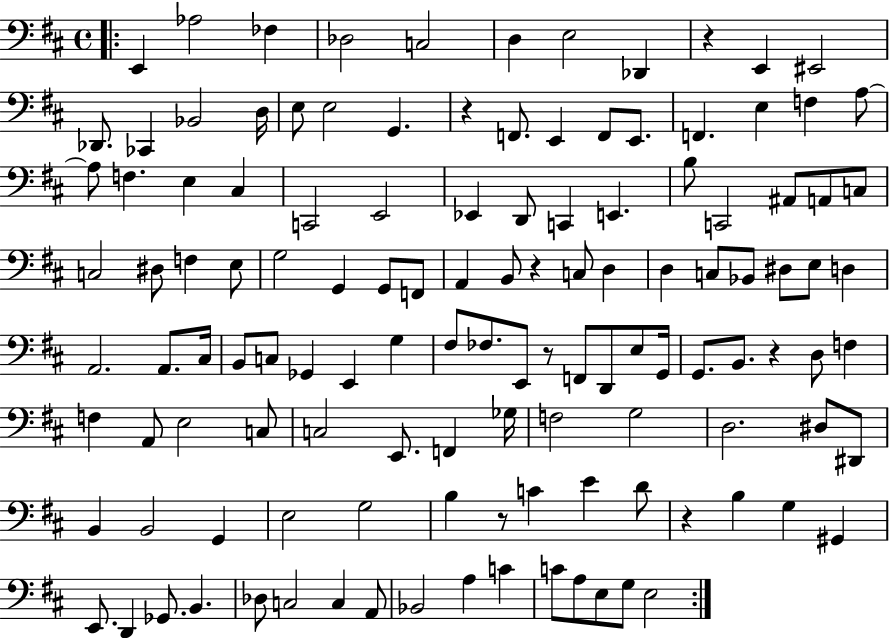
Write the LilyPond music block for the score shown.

{
  \clef bass
  \time 4/4
  \defaultTimeSignature
  \key d \major
  \repeat volta 2 { \bar ".|:" e,4 aes2 fes4 | des2 c2 | d4 e2 des,4 | r4 e,4 eis,2 | \break des,8. ces,4 bes,2 d16 | e8 e2 g,4. | r4 f,8. e,4 f,8 e,8. | f,4. e4 f4 a8~ | \break a8 f4. e4 cis4 | c,2 e,2 | ees,4 d,8 c,4 e,4. | b8 c,2 ais,8 a,8 c8 | \break c2 dis8 f4 e8 | g2 g,4 g,8 f,8 | a,4 b,8 r4 c8 d4 | d4 c8 bes,8 dis8 e8 d4 | \break a,2. a,8. cis16 | b,8 c8 ges,4 e,4 g4 | fis8 fes8. e,8 r8 f,8 d,8 e8 g,16 | g,8. b,8. r4 d8 f4 | \break f4 a,8 e2 c8 | c2 e,8. f,4 ges16 | f2 g2 | d2. dis8 dis,8 | \break b,4 b,2 g,4 | e2 g2 | b4 r8 c'4 e'4 d'8 | r4 b4 g4 gis,4 | \break e,8. d,4 ges,8. b,4. | des8 c2 c4 a,8 | bes,2 a4 c'4 | c'8 a8 e8 g8 e2 | \break }
}